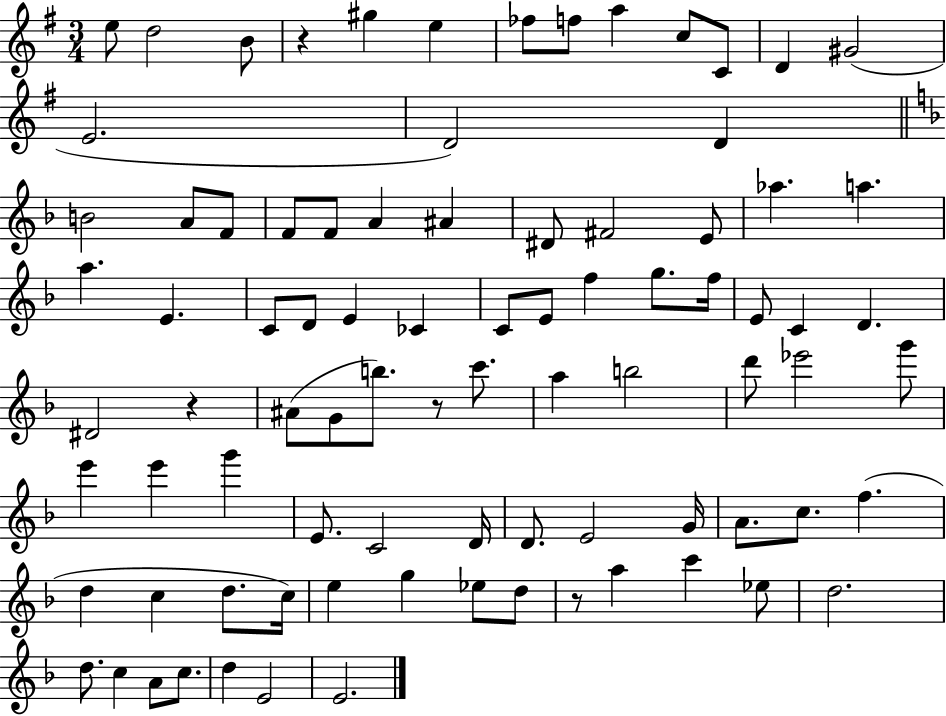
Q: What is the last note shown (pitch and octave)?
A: E4